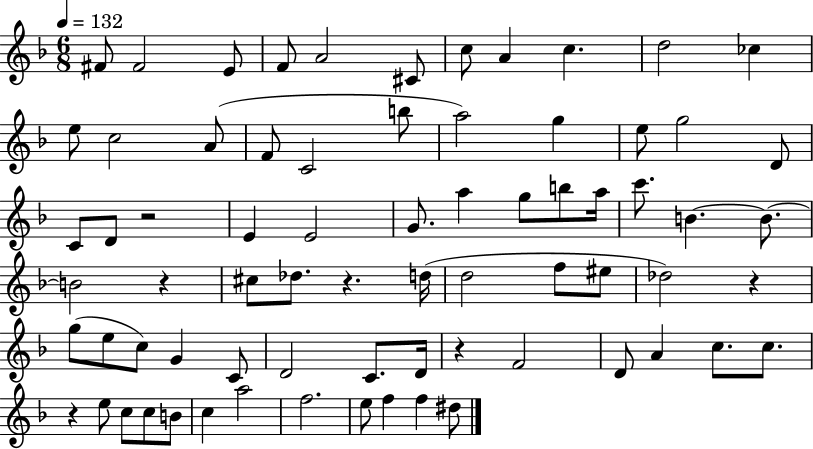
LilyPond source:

{
  \clef treble
  \numericTimeSignature
  \time 6/8
  \key f \major
  \tempo 4 = 132
  fis'8 fis'2 e'8 | f'8 a'2 cis'8 | c''8 a'4 c''4. | d''2 ces''4 | \break e''8 c''2 a'8( | f'8 c'2 b''8 | a''2) g''4 | e''8 g''2 d'8 | \break c'8 d'8 r2 | e'4 e'2 | g'8. a''4 g''8 b''8 a''16 | c'''8. b'4.~ b'8.~ | \break b'2 r4 | cis''8 des''8. r4. d''16( | d''2 f''8 eis''8 | des''2) r4 | \break g''8( e''8 c''8) g'4 c'8 | d'2 c'8. d'16 | r4 f'2 | d'8 a'4 c''8. c''8. | \break r4 e''8 c''8 c''8 b'8 | c''4 a''2 | f''2. | e''8 f''4 f''4 dis''8 | \break \bar "|."
}